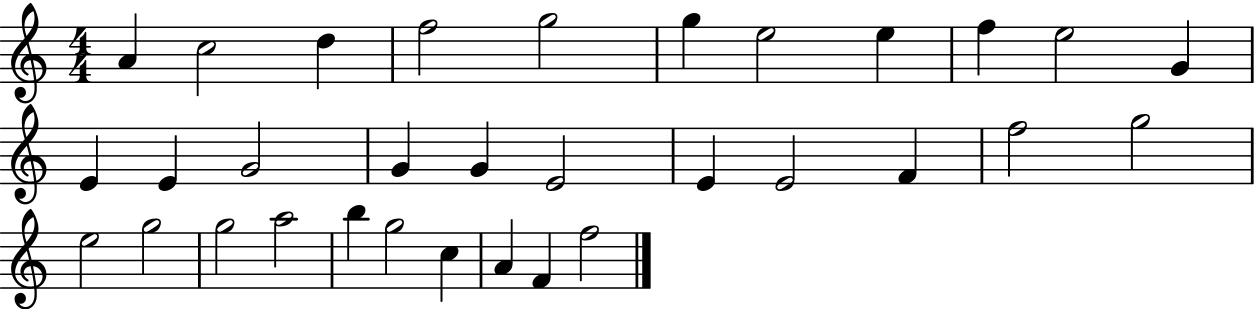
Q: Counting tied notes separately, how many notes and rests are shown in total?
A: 32